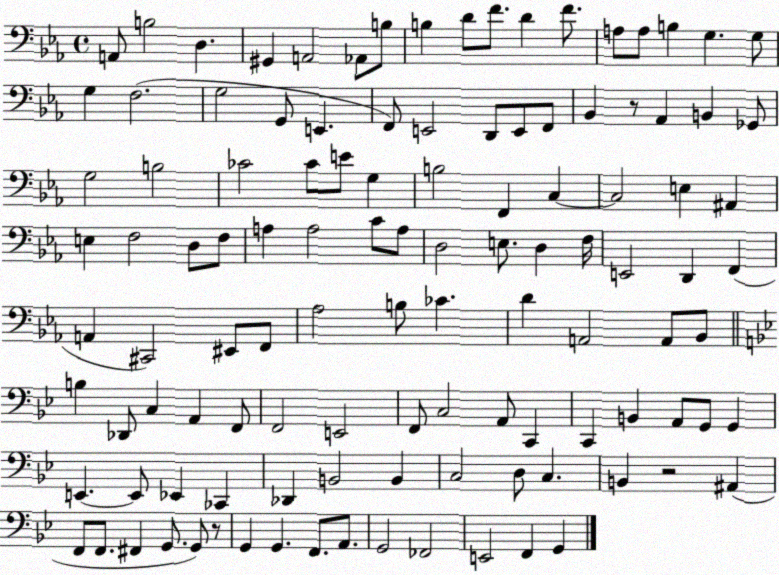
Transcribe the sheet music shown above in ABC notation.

X:1
T:
M:C
L:1/8
K:Eb clef=bass
=A,, =B,4 D,3 | ^G,,2 =A,,4 _A,, =B, | =B,2 D F3/2 D2 F3/2 | =A, =A, =B,2 G,3 G, |
G,2 (F,6 | G,4 G,, =E,,3 | F,,) =E,,4 D,, =E,, F,, | B,,2 z A,,2 =B,,2 _G,, |
G,4 =B,4 | _C4 _C =E G,2 | =B,4 F,,2 C,2- | C,4 =E,2 ^A,,2 |
=E,2 F,4 D, F, | =A,2 =A,4 C =A, | D,4 =E,3/2 D,2 F,/2 | =E,,4 D,,2 (F,,2 |
=A,,2 ^C,,4) ^E,, F,, | A,4 =B, _C3 | D2 =A,,4 =A,, B,, ||
K:Bb clef=bass
=B,2 _D,, C,2 A,,2 F,, | F,,4 =E,,4 | F,, C,4 A,, C,,2 | C,,2 =B,,2 A,, G,, G,,2 |
=E,,3- =E,, _E,,2 _C,,2 | _D,,2 =B,,4 =B,,2 | C,4 D, C,3 | =B,,2 z4 (^A,,2 |
F,, F,,3/2 ^F,,2 G,,3/2 G,,) z | G,,2 G,,3 F,,3/2 A,,3/2 | G,,4 _F,,4 | =E,,4 F,,2 G,,2 |]